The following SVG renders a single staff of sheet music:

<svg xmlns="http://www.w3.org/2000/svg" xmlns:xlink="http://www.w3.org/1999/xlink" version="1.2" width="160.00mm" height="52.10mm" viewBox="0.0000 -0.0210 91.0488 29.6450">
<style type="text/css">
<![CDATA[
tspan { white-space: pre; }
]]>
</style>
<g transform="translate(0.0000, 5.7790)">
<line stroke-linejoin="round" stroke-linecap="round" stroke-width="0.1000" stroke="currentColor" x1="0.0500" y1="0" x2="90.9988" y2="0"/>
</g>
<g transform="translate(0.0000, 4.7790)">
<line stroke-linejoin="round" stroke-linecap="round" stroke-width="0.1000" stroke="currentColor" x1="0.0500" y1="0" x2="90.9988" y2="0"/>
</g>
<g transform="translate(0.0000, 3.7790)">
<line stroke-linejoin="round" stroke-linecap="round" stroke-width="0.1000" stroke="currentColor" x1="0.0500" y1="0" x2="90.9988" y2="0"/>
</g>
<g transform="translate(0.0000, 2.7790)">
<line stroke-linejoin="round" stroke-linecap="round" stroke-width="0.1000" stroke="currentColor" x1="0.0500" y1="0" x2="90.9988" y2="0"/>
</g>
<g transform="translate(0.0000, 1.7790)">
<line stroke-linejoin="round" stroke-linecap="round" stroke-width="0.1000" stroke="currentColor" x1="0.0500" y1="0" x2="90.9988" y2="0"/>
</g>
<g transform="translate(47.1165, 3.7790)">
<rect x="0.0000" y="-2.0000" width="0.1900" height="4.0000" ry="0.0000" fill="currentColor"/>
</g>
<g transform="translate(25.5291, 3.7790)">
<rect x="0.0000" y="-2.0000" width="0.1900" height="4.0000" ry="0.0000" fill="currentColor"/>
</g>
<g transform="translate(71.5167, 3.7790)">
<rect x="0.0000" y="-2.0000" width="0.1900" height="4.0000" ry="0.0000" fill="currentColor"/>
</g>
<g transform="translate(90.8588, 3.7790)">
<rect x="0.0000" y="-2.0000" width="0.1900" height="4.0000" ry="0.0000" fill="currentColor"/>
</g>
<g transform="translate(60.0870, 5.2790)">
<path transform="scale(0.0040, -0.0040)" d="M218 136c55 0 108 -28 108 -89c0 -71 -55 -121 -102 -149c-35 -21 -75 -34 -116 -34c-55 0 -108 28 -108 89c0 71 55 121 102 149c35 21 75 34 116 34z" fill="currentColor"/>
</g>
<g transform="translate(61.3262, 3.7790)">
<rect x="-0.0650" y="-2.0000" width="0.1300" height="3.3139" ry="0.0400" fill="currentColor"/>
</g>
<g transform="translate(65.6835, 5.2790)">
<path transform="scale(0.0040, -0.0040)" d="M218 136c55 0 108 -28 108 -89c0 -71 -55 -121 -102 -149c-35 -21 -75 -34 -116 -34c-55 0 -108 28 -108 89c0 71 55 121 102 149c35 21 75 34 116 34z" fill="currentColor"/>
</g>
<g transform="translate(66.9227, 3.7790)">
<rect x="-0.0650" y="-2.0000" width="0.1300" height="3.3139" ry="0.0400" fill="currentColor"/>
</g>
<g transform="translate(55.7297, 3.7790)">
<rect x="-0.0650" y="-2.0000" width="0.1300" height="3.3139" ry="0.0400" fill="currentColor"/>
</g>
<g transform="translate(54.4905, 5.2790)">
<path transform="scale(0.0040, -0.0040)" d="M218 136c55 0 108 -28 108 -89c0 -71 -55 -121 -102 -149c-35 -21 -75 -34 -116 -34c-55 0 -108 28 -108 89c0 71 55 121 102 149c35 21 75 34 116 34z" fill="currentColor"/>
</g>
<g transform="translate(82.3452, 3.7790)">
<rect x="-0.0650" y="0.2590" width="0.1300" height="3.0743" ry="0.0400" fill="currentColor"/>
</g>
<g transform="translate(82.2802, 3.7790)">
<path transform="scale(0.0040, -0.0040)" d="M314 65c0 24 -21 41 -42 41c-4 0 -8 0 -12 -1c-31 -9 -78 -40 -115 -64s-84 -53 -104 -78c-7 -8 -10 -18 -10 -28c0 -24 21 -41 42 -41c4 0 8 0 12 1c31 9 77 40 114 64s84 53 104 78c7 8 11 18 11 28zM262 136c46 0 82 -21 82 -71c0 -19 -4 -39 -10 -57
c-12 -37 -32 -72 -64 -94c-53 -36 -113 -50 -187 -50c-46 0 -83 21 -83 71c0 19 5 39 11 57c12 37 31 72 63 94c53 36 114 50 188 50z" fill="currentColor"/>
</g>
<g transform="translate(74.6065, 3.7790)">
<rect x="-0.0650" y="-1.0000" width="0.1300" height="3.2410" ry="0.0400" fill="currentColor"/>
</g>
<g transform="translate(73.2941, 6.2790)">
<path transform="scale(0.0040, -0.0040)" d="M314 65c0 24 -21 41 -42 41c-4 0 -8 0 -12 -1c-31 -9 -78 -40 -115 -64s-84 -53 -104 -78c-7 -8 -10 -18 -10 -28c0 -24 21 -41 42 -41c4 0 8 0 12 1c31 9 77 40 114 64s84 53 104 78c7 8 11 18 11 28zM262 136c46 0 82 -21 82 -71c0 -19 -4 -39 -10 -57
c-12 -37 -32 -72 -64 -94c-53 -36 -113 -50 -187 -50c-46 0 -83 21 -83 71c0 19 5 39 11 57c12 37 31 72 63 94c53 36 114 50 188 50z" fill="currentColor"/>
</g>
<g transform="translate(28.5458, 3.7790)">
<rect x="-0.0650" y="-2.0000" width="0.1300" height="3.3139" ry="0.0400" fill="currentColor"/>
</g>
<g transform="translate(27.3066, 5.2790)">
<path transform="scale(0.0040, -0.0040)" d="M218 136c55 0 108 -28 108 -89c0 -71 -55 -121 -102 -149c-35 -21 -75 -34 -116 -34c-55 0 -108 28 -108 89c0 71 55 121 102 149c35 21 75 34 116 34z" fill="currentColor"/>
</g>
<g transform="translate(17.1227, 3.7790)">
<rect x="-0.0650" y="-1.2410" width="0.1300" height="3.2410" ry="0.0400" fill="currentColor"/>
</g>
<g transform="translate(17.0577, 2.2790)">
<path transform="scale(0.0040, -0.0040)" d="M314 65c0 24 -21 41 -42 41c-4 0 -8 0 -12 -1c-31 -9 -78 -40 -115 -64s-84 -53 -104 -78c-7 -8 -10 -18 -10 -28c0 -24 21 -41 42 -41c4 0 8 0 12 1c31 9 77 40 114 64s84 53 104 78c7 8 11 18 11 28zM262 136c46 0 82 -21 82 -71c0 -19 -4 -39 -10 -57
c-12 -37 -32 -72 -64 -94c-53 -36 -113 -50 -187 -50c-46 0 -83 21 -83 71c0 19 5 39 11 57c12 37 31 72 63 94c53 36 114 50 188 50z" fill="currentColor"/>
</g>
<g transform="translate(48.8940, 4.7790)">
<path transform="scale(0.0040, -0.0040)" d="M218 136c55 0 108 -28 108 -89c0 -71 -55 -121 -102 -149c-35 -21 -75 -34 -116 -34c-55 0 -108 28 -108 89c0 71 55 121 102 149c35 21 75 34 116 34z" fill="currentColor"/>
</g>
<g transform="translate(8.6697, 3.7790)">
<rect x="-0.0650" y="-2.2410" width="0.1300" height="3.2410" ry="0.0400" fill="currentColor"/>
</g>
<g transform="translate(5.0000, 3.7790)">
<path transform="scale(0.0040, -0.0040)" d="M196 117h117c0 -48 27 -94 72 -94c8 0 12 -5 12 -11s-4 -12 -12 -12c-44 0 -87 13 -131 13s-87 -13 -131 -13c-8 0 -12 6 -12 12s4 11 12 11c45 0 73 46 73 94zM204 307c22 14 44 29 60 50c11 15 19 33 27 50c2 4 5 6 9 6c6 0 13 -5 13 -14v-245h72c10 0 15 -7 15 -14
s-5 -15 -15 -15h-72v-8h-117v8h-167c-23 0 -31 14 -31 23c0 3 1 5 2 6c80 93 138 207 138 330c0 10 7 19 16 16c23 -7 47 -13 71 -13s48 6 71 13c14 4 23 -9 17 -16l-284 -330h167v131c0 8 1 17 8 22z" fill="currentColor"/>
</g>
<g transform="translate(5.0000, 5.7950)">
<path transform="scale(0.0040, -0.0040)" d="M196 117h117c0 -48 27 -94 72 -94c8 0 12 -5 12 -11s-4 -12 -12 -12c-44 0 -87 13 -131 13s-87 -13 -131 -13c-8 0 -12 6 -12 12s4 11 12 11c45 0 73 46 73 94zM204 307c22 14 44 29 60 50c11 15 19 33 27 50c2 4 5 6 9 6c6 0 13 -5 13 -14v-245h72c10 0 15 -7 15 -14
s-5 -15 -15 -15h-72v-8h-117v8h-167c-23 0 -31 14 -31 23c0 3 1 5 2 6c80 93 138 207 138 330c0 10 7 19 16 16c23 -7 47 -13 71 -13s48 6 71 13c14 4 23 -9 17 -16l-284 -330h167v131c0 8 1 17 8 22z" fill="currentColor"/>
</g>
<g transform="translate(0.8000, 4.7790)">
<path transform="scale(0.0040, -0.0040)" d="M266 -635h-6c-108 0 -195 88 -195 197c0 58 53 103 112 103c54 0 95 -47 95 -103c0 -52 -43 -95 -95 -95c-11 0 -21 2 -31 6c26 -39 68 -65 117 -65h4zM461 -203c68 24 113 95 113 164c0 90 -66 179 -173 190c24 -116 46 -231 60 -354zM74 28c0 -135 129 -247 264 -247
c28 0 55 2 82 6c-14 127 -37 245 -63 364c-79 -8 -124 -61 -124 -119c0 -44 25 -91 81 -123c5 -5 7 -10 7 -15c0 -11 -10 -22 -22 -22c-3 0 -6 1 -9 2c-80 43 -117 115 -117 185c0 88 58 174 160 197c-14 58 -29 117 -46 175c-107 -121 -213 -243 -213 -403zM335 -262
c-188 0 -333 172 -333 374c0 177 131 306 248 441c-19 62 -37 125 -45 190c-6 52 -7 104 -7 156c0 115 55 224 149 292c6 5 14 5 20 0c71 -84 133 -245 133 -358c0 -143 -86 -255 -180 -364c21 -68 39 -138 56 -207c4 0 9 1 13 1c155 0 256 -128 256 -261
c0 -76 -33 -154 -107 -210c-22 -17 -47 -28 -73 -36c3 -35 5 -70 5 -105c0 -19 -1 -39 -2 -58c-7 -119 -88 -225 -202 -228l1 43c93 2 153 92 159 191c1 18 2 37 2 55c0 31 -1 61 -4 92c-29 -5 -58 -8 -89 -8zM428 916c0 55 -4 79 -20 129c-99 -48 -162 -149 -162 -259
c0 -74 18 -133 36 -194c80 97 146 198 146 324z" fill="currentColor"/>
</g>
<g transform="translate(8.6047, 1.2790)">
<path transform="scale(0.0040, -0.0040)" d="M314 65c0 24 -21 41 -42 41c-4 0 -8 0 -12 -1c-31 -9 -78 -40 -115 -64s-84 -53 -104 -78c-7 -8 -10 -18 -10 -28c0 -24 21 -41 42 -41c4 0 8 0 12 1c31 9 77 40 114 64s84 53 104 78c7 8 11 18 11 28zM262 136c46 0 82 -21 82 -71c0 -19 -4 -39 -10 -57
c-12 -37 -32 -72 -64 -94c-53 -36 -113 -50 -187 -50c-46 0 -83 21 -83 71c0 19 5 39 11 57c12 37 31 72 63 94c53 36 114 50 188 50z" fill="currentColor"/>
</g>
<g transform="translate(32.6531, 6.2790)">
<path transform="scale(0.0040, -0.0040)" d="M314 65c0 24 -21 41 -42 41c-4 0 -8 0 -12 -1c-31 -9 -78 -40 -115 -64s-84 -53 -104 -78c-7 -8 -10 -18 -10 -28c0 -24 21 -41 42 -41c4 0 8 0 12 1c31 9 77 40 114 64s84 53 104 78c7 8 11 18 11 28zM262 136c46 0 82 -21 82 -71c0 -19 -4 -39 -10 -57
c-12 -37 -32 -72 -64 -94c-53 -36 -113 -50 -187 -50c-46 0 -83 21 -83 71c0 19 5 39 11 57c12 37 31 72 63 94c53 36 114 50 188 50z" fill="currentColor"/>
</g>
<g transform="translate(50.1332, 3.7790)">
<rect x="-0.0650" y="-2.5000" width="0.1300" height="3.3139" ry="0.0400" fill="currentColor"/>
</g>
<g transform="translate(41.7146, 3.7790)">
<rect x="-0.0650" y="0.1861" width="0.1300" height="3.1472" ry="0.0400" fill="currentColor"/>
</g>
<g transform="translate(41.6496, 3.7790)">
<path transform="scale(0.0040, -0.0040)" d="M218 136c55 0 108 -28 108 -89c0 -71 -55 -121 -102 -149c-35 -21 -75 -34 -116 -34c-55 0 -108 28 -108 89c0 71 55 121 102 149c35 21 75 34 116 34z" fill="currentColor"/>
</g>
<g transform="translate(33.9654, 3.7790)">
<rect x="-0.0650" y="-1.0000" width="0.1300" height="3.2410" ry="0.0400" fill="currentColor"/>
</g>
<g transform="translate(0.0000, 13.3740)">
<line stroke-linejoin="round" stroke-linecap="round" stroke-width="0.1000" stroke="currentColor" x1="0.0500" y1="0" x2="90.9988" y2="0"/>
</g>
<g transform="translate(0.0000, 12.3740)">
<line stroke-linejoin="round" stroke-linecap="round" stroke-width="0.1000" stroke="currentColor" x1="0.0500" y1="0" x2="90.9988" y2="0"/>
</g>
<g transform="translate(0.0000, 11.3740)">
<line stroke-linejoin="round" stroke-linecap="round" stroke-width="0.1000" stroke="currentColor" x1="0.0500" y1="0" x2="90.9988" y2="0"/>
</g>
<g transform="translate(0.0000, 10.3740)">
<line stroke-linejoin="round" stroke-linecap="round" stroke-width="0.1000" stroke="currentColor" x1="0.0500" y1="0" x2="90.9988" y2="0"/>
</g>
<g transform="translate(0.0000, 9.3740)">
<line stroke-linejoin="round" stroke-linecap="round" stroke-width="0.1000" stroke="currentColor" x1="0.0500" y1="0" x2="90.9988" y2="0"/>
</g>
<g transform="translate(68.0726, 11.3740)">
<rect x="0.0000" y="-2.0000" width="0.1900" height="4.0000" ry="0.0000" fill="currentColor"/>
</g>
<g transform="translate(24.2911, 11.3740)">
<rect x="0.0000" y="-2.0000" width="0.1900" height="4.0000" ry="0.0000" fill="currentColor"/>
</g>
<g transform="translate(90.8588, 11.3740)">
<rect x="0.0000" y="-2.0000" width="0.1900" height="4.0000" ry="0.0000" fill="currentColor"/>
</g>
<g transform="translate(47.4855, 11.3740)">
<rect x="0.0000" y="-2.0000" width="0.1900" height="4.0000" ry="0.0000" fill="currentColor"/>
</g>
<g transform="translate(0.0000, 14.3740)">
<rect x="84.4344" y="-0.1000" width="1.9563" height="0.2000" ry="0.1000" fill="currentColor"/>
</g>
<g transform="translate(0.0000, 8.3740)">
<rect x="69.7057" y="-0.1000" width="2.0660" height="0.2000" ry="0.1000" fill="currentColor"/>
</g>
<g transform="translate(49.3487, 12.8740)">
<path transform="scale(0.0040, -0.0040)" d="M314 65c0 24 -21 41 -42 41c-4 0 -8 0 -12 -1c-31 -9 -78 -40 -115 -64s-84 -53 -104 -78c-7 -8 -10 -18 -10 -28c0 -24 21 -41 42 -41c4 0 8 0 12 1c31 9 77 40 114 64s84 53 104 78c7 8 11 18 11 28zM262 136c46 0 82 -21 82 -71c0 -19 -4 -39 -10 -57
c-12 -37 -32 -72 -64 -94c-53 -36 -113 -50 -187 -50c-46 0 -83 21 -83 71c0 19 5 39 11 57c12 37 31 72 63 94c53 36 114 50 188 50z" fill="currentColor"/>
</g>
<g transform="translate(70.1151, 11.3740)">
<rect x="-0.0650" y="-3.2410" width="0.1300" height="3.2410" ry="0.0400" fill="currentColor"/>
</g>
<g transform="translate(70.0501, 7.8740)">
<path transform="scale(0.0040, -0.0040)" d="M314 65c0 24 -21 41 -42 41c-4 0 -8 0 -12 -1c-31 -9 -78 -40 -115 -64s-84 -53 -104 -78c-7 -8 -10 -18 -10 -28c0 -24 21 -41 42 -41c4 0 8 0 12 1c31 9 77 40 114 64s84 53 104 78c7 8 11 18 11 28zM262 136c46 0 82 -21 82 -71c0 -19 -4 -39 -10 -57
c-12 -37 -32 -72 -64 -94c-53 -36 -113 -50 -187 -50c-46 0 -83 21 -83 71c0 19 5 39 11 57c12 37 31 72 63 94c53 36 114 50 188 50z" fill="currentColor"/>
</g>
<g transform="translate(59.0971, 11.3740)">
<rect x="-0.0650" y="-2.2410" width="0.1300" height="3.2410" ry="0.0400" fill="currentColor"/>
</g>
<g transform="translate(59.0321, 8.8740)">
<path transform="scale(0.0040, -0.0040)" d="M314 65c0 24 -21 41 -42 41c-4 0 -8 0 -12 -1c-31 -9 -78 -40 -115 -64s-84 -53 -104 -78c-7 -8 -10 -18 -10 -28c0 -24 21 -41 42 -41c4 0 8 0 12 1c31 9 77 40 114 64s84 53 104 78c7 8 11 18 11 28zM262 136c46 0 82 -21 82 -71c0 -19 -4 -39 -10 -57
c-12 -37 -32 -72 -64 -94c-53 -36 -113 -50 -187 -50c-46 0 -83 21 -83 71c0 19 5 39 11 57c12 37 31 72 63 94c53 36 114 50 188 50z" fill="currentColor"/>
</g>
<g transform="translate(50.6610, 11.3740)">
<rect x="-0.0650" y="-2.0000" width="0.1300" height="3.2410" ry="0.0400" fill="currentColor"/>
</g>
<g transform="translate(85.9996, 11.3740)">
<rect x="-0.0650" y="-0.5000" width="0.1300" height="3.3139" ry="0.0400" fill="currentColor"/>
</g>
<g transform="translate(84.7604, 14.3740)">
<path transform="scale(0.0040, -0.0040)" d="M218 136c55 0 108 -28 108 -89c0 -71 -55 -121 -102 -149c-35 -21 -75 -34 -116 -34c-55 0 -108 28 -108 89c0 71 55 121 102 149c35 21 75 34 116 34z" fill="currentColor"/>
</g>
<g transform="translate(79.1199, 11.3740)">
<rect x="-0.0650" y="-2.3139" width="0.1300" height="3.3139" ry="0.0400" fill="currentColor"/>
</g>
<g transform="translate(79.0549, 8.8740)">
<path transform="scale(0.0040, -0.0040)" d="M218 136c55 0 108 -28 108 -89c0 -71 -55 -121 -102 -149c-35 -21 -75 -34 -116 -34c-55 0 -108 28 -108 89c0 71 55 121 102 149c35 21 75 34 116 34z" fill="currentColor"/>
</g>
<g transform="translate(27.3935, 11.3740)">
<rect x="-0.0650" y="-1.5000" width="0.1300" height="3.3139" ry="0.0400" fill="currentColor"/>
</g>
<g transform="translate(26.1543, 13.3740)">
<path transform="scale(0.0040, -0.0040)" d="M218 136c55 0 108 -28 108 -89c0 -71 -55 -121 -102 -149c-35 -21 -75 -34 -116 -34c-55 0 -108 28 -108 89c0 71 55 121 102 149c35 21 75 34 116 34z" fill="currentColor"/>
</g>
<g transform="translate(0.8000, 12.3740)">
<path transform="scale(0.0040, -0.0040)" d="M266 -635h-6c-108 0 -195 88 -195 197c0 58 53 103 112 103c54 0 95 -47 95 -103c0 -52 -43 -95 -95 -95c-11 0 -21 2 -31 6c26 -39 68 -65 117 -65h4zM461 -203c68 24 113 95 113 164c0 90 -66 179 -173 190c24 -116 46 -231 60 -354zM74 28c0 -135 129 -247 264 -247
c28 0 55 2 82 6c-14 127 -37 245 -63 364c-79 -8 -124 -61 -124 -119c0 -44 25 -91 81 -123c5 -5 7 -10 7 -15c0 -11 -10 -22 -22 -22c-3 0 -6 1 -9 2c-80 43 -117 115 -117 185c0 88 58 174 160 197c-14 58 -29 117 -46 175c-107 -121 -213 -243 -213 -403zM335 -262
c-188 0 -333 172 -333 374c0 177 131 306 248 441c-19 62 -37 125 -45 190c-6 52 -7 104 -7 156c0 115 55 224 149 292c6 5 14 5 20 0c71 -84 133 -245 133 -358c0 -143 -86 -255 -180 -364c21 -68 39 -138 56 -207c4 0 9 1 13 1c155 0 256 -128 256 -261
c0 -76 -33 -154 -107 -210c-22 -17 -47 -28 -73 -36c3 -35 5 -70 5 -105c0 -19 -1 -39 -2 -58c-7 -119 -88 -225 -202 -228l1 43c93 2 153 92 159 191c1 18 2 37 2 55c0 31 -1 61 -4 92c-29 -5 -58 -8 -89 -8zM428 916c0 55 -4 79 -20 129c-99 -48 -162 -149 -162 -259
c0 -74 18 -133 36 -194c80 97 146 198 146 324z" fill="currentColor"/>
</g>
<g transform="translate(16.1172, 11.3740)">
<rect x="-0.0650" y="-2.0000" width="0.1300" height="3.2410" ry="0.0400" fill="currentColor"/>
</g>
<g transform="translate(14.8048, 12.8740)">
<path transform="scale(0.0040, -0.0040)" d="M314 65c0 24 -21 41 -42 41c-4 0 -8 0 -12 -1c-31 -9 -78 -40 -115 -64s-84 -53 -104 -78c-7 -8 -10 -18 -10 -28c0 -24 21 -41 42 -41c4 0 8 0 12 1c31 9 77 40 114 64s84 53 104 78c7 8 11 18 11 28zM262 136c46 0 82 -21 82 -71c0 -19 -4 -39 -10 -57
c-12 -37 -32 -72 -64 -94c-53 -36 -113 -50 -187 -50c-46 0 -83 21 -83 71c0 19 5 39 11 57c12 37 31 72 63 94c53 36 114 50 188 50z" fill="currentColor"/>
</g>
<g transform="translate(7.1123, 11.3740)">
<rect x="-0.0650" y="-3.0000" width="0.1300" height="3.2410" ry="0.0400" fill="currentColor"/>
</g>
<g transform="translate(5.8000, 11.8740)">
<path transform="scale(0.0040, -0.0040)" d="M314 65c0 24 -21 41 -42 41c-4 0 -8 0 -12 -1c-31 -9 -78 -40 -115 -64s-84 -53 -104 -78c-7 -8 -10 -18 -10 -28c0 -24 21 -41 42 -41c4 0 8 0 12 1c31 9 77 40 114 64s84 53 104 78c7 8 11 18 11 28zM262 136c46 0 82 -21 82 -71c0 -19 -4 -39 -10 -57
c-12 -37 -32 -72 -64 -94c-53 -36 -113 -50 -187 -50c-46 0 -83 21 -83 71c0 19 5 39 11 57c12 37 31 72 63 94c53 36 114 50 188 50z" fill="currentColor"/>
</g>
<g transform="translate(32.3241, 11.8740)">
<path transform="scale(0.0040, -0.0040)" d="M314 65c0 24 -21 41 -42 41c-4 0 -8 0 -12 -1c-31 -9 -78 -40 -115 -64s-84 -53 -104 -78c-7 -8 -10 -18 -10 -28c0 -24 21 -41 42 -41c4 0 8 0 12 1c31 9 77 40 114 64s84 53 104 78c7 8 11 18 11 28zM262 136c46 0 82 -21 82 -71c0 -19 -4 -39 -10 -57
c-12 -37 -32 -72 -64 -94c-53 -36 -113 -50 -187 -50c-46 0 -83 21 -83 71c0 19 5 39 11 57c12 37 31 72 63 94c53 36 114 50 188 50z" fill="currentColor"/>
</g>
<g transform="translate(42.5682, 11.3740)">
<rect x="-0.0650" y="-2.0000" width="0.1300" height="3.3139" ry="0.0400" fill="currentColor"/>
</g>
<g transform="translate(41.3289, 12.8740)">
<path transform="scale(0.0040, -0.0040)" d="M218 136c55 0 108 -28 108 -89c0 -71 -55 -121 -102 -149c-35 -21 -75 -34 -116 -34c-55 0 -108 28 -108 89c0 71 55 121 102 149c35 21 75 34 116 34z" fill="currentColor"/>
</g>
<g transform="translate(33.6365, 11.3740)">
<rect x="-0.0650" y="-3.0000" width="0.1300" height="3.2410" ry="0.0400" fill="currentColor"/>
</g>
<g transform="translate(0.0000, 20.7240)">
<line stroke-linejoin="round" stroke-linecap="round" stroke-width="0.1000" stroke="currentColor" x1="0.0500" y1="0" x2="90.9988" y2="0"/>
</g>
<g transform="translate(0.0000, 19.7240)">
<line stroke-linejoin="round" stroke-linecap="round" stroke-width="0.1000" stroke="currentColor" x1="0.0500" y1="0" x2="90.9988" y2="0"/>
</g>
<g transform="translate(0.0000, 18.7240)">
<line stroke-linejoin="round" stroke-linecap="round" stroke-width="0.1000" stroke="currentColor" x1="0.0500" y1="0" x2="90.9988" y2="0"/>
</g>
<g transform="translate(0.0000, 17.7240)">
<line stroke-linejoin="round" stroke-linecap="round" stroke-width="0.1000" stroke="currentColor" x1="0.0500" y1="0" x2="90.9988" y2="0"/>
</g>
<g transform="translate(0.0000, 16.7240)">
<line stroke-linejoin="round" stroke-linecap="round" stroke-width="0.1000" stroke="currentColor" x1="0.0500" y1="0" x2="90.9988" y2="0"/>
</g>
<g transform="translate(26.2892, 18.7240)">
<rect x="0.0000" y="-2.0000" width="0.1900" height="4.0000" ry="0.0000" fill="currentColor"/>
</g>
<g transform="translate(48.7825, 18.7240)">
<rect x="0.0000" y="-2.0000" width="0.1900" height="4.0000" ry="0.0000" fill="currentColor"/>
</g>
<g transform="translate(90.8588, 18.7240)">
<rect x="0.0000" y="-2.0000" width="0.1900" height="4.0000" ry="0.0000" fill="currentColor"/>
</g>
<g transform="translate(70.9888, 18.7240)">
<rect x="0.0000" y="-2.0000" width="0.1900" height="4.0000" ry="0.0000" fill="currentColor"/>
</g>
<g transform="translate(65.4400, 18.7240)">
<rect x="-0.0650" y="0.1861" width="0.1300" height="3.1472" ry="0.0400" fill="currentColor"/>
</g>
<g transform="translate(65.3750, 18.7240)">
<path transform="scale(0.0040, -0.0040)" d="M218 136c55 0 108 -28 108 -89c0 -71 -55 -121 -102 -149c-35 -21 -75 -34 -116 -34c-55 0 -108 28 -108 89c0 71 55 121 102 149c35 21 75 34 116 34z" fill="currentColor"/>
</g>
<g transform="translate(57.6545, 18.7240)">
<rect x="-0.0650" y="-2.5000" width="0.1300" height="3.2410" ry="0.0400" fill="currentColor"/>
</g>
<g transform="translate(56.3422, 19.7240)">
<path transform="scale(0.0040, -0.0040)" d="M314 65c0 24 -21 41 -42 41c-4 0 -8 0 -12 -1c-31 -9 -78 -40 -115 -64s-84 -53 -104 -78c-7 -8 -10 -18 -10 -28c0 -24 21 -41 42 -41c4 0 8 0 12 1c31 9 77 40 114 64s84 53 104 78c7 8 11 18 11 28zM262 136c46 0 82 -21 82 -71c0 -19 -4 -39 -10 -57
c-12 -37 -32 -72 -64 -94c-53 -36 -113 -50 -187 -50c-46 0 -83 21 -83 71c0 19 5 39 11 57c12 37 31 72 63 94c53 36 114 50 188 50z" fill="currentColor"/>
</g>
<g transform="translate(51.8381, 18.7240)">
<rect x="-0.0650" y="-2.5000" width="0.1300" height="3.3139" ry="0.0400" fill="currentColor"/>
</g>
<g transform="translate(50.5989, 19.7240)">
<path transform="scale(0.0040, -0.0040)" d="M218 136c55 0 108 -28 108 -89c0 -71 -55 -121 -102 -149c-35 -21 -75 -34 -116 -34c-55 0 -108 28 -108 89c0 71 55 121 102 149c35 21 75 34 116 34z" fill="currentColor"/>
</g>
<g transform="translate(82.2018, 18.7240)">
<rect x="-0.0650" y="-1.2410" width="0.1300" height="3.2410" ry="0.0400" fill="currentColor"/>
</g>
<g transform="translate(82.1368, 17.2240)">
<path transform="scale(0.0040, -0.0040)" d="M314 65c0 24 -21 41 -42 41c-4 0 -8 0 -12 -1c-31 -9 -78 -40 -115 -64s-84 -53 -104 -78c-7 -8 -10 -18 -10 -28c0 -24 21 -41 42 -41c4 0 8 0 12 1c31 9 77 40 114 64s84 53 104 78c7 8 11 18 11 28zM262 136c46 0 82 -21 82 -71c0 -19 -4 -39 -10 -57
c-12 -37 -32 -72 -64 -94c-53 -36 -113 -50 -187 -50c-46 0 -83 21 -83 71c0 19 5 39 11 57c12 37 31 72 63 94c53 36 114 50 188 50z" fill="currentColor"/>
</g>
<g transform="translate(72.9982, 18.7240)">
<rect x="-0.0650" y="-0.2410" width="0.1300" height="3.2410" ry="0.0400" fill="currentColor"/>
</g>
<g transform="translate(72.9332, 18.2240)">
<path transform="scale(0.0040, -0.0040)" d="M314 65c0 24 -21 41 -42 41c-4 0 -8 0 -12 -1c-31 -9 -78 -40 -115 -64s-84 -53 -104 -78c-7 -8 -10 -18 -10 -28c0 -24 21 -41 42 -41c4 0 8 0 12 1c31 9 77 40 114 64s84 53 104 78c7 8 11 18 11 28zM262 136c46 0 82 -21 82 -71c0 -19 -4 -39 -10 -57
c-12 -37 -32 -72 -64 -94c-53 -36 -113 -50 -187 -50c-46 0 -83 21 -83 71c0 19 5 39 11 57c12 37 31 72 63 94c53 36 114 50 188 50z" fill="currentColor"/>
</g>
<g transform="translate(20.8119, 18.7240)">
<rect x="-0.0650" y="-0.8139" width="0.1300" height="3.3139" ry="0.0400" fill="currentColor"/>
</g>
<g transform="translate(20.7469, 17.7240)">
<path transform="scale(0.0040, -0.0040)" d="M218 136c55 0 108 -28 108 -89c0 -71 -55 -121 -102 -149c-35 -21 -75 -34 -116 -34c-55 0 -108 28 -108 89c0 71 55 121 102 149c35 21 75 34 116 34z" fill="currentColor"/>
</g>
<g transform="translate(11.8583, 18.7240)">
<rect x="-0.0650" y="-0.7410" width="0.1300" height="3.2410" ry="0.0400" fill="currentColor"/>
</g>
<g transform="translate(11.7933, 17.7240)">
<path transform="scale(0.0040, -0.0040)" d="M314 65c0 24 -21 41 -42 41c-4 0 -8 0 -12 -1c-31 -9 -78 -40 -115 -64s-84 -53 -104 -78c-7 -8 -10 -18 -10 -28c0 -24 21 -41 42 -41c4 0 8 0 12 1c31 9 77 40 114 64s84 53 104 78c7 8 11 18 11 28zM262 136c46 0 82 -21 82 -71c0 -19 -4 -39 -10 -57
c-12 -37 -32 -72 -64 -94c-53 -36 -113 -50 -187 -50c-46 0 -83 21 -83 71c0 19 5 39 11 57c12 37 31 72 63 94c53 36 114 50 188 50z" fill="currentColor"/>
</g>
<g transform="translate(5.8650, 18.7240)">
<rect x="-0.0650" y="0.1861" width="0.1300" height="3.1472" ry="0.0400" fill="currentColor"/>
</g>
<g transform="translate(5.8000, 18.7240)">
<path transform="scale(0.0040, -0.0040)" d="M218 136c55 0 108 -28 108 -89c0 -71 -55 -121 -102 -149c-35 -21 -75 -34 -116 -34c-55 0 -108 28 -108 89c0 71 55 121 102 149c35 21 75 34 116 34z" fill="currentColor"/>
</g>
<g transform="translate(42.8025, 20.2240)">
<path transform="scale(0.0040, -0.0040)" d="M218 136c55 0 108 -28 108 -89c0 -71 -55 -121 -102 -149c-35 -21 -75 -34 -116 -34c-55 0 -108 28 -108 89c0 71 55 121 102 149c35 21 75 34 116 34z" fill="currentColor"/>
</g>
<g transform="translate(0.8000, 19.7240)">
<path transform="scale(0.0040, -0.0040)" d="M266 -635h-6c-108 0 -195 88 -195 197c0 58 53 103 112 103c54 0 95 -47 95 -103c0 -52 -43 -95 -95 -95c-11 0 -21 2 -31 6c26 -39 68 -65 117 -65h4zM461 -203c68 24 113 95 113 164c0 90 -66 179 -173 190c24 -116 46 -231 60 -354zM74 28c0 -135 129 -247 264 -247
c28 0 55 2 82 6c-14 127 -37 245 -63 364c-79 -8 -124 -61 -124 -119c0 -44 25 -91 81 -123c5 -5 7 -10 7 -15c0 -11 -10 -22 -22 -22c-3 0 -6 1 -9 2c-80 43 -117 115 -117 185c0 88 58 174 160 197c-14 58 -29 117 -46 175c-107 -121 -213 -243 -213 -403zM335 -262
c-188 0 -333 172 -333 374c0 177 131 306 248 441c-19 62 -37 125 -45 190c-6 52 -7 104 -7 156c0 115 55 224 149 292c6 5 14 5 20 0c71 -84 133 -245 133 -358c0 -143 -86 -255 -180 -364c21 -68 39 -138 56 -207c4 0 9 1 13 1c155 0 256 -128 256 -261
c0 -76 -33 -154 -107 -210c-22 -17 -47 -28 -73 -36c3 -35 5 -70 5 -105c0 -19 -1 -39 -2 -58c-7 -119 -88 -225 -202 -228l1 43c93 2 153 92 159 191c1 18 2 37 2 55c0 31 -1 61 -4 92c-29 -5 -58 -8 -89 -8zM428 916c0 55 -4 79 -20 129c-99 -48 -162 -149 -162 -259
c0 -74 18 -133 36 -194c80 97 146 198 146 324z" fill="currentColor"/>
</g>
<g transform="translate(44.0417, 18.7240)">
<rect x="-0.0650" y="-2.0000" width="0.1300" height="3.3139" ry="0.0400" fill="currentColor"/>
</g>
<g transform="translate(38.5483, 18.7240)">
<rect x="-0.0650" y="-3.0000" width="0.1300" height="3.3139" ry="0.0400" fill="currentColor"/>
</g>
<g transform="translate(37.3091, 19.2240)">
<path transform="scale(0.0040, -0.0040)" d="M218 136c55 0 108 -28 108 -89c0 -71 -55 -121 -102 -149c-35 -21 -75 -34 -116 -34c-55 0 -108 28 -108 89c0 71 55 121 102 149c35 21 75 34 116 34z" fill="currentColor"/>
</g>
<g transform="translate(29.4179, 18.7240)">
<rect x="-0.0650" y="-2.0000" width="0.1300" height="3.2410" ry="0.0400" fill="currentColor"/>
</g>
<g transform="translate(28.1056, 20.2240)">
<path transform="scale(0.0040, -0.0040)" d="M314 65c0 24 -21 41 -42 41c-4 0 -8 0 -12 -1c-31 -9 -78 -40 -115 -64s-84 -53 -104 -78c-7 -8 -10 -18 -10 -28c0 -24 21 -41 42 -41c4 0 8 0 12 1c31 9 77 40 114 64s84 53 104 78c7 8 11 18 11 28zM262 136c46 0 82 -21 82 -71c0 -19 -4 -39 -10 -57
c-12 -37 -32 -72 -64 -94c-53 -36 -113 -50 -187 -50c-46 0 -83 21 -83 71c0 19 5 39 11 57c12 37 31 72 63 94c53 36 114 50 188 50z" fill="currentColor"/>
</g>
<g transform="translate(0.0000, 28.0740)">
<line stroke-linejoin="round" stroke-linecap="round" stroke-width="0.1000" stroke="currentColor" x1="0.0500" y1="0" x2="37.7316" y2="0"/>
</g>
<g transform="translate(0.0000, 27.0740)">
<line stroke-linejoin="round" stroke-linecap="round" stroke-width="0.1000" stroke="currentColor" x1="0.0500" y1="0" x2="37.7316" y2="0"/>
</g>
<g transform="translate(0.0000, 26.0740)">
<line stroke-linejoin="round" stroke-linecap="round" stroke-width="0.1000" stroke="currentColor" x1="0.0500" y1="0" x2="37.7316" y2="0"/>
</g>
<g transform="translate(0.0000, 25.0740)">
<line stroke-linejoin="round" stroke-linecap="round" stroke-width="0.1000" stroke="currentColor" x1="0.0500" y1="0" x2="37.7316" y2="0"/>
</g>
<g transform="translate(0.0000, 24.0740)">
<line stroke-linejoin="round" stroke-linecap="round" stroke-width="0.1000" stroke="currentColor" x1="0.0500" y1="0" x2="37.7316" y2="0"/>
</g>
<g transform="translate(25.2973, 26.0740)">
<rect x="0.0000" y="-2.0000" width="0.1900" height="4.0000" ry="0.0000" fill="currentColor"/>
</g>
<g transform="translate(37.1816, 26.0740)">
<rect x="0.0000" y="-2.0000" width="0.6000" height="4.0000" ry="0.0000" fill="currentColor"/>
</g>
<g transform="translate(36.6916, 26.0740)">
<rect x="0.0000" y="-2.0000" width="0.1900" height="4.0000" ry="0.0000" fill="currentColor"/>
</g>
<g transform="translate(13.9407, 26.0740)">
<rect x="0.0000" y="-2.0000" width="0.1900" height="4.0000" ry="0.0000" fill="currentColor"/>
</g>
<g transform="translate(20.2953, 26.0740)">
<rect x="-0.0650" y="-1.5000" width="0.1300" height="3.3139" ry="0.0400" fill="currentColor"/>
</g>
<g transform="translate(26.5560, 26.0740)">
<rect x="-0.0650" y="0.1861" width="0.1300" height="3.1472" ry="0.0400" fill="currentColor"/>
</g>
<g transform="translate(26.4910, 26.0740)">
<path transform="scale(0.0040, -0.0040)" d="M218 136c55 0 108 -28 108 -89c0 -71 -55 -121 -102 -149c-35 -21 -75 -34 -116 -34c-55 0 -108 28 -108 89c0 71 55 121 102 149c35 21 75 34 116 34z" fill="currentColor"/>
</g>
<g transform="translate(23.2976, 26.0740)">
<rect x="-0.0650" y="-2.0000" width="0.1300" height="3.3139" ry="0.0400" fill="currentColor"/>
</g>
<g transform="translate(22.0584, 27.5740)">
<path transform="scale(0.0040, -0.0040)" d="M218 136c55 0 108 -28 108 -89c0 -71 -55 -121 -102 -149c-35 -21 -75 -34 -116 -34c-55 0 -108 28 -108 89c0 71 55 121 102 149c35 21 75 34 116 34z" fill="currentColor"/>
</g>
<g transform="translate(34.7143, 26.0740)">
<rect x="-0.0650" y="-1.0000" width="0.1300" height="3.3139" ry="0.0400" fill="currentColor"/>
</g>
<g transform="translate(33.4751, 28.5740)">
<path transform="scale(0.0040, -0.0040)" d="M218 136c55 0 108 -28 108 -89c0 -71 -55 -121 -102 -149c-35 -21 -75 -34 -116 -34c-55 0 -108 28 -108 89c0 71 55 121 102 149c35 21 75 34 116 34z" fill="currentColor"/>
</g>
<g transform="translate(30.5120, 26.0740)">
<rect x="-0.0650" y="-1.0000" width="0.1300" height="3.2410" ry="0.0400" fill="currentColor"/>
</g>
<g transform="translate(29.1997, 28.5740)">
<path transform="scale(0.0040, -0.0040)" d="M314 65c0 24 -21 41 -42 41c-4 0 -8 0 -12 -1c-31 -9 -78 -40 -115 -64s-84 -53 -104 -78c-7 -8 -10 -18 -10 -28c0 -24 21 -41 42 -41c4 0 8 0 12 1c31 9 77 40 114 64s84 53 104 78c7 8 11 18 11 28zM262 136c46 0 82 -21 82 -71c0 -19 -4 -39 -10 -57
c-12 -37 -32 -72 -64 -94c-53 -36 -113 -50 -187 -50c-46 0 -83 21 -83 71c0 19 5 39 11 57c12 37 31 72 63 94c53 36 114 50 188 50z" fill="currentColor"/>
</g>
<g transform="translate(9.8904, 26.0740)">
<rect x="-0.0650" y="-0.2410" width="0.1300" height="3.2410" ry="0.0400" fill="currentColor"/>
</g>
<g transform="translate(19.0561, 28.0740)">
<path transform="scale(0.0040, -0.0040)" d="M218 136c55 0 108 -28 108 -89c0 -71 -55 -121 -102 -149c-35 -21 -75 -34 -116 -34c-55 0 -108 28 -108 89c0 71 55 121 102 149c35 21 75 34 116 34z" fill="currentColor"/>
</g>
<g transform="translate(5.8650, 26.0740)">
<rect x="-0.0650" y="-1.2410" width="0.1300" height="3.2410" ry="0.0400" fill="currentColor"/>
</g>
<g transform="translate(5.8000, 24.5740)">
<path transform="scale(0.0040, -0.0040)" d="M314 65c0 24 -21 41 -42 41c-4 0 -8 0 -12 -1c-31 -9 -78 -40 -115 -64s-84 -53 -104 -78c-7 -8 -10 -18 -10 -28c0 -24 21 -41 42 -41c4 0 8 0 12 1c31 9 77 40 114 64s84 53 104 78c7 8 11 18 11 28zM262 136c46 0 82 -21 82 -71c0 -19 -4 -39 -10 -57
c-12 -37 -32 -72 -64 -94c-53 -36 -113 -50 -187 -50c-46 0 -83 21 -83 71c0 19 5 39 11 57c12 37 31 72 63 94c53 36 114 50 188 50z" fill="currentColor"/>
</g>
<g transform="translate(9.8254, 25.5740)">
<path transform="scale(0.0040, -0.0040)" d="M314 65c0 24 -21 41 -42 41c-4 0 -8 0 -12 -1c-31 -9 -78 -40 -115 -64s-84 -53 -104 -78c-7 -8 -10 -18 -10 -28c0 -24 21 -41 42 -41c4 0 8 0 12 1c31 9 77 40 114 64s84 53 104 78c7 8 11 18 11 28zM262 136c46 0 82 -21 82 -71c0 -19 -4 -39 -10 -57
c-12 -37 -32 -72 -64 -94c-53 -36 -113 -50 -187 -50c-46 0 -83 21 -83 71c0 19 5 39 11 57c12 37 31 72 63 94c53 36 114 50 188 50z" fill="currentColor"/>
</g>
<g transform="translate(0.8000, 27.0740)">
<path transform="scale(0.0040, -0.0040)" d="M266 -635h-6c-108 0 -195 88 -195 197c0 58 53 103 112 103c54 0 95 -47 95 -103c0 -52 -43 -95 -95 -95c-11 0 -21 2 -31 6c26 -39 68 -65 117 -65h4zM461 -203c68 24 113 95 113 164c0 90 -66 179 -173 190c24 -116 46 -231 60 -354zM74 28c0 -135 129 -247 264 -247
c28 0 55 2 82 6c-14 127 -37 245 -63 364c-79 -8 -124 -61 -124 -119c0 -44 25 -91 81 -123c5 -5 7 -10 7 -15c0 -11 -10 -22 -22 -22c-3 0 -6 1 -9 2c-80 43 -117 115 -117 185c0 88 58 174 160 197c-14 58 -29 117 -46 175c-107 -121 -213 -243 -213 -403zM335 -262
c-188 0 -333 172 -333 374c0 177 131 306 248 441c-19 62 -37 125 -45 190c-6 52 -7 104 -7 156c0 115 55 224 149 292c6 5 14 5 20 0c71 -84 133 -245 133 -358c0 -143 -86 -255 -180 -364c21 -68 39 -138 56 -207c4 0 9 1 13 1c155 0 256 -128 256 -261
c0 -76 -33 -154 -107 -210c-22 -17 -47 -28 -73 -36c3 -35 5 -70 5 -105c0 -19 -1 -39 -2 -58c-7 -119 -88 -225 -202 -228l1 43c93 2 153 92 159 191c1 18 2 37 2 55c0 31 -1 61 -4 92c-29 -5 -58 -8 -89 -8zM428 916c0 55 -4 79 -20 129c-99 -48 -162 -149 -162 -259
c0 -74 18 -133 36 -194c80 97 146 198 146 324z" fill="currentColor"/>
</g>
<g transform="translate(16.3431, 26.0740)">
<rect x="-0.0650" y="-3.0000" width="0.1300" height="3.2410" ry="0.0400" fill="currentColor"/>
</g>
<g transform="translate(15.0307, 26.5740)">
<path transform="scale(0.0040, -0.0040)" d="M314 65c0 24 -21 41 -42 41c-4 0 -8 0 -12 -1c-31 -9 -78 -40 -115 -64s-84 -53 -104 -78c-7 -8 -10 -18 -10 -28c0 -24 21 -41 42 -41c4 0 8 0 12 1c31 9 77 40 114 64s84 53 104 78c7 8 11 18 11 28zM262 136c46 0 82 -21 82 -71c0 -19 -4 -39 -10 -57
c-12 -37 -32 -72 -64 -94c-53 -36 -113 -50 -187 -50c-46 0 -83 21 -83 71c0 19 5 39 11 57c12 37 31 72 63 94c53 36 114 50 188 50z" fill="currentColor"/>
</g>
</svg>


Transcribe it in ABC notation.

X:1
T:
M:4/4
L:1/8
K:C
g4 e4 | F2 D4 B2 | G2 F2 F2 F2 | D4 B4 |
A4 F4 | E2 A4 F2 | F4 g4 | b4 g2 C2 |
B2 d4 d2 | F4 A2 F2 | G2 G4 B2 | c4 e4 |
e4 c4 | A4 E2 F2 | B2 D4 D2 |]